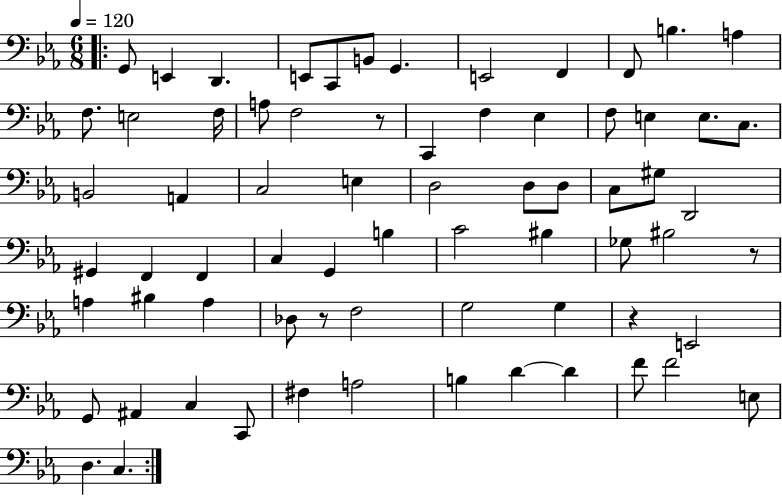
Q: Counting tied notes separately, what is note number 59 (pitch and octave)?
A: B3